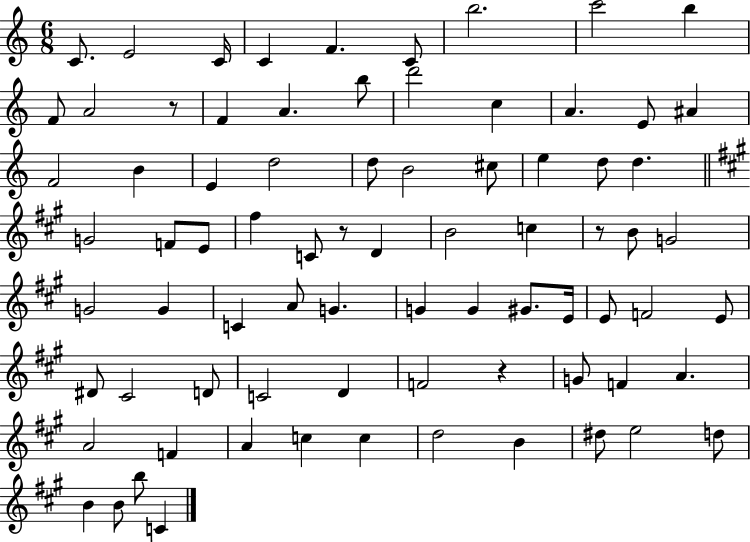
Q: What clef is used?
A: treble